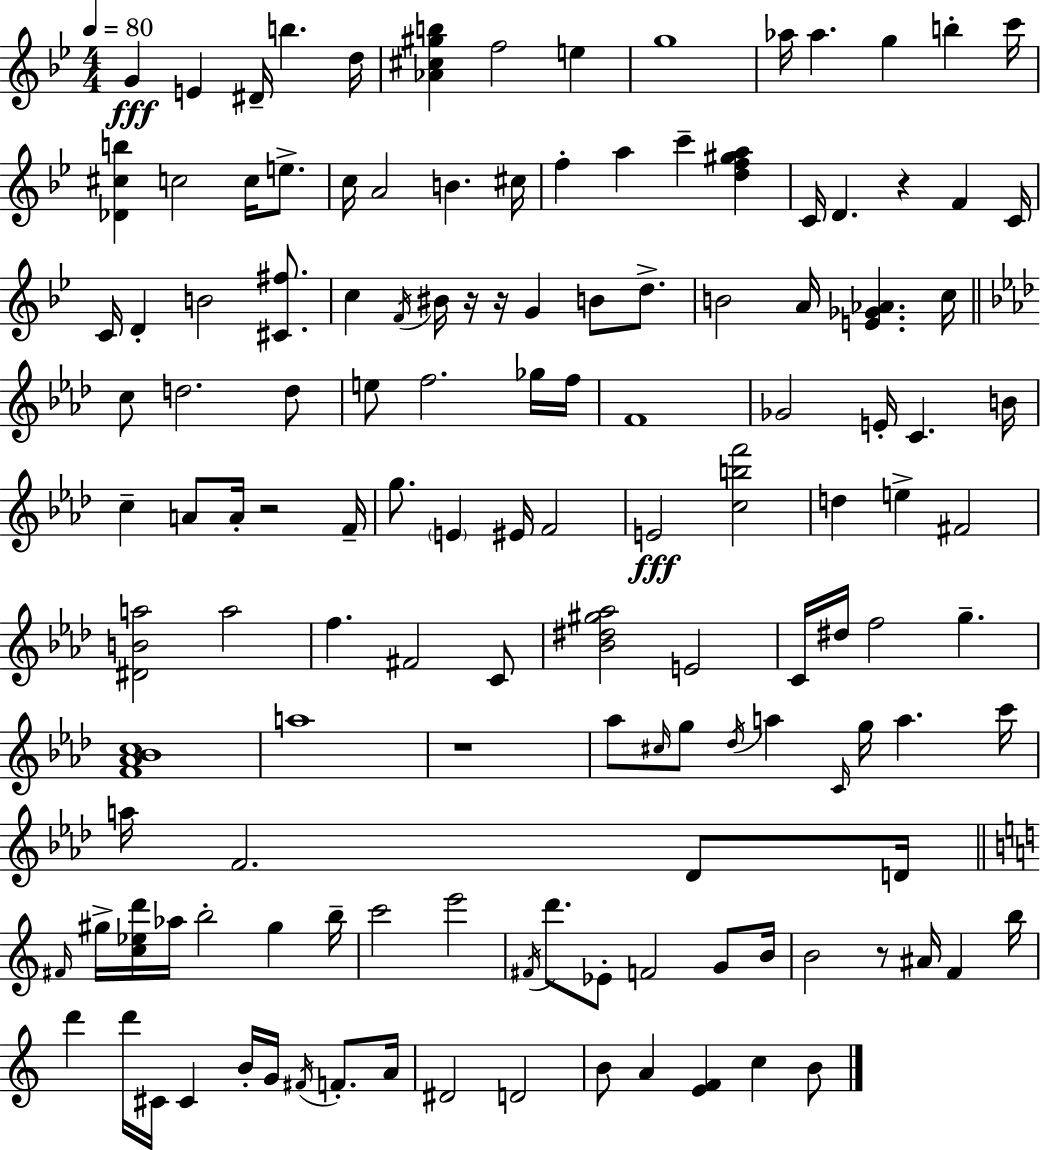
G4/q E4/q D#4/s B5/q. D5/s [Ab4,C#5,G#5,B5]/q F5/h E5/q G5/w Ab5/s Ab5/q. G5/q B5/q C6/s [Db4,C#5,B5]/q C5/h C5/s E5/e. C5/s A4/h B4/q. C#5/s F5/q A5/q C6/q [D5,F5,G#5,A5]/q C4/s D4/q. R/q F4/q C4/s C4/s D4/q B4/h [C#4,F#5]/e. C5/q {F4/s} B#4/s R/s R/s G4/q B4/e D5/e. B4/h A4/s [E4,Gb4,Ab4]/q. C5/s C5/e D5/h. D5/e E5/e F5/h. Gb5/s F5/s F4/w Gb4/h E4/s C4/q. B4/s C5/q A4/e A4/s R/h F4/s G5/e. E4/q E#4/s F4/h E4/h [C5,B5,F6]/h D5/q E5/q F#4/h [D#4,B4,A5]/h A5/h F5/q. F#4/h C4/e [Bb4,D#5,G#5,Ab5]/h E4/h C4/s D#5/s F5/h G5/q. [F4,Ab4,Bb4,C5]/w A5/w R/w Ab5/e {C#5/s} G5/e {Db5/s} A5/q {C4/s} G5/s A5/q. C6/s A5/s F4/h. Db4/e D4/s {F#4/s} G#5/s [C5,Eb5,D6]/s Ab5/s B5/h G#5/q B5/s C6/h E6/h {F#4/s} D6/e. Eb4/e F4/h G4/e B4/s B4/h R/e A#4/s F4/q B5/s D6/q D6/s C#4/s C#4/q B4/s G4/s {F#4/s} F4/e. A4/s D#4/h D4/h B4/e A4/q [E4,F4]/q C5/q B4/e